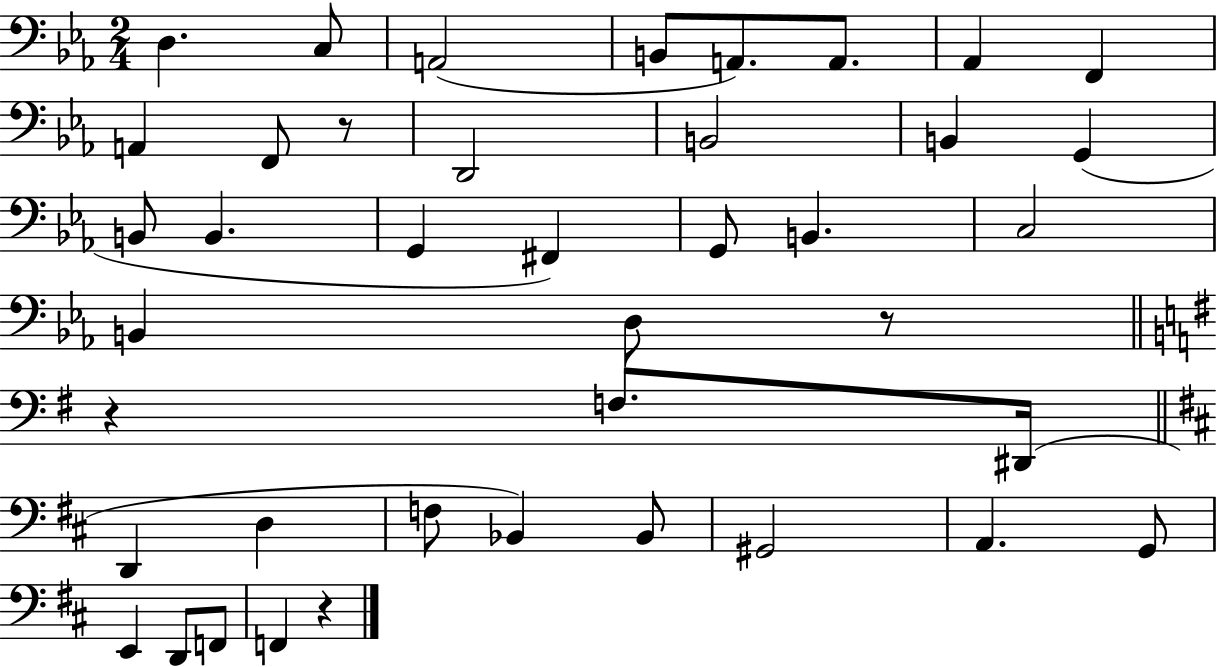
D3/q. C3/e A2/h B2/e A2/e. A2/e. Ab2/q F2/q A2/q F2/e R/e D2/h B2/h B2/q G2/q B2/e B2/q. G2/q F#2/q G2/e B2/q. C3/h B2/q D3/e R/e R/q F3/e. D#2/s D2/q D3/q F3/e Bb2/q Bb2/e G#2/h A2/q. G2/e E2/q D2/e F2/e F2/q R/q